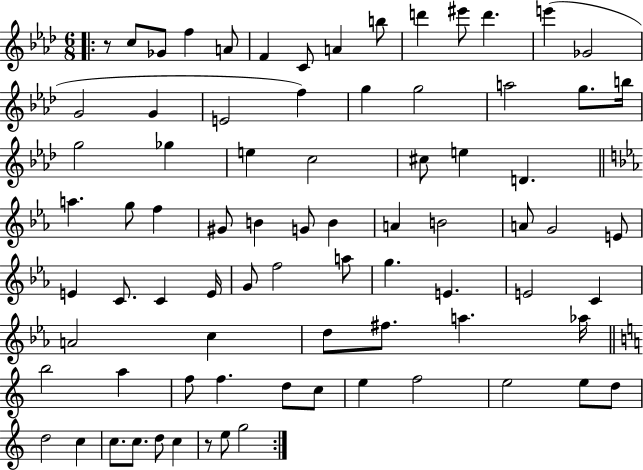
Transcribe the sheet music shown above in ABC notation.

X:1
T:
M:6/8
L:1/8
K:Ab
|: z c _G f2 =A | F2 C =A2 =b | =d'2 ^e' =d'3 | (=e'2 _G4 |
G4 G2 | =E4 f2) | g2 g4 | =a4 g3/2 =b/2 |
g4 _g2 | =e2 c4 | ^c =e2 =D3 ||
K:Eb
=a3 g f2 | ^G =B2 =G =B2 | =A2 =B4 | =A G4 =E |
=E2 C3/2 C2 =E/2 | G f4 =a | g3 =E3 | =E4 C2 |
=A4 c2 | d ^f3/2 =a3 _a/2 ||
K:C
b4 a2 | f f3 d c | e2 f4 | e4 e d |
d4 c2 | c3/2 c3/2 d c2 | z e g4 :|